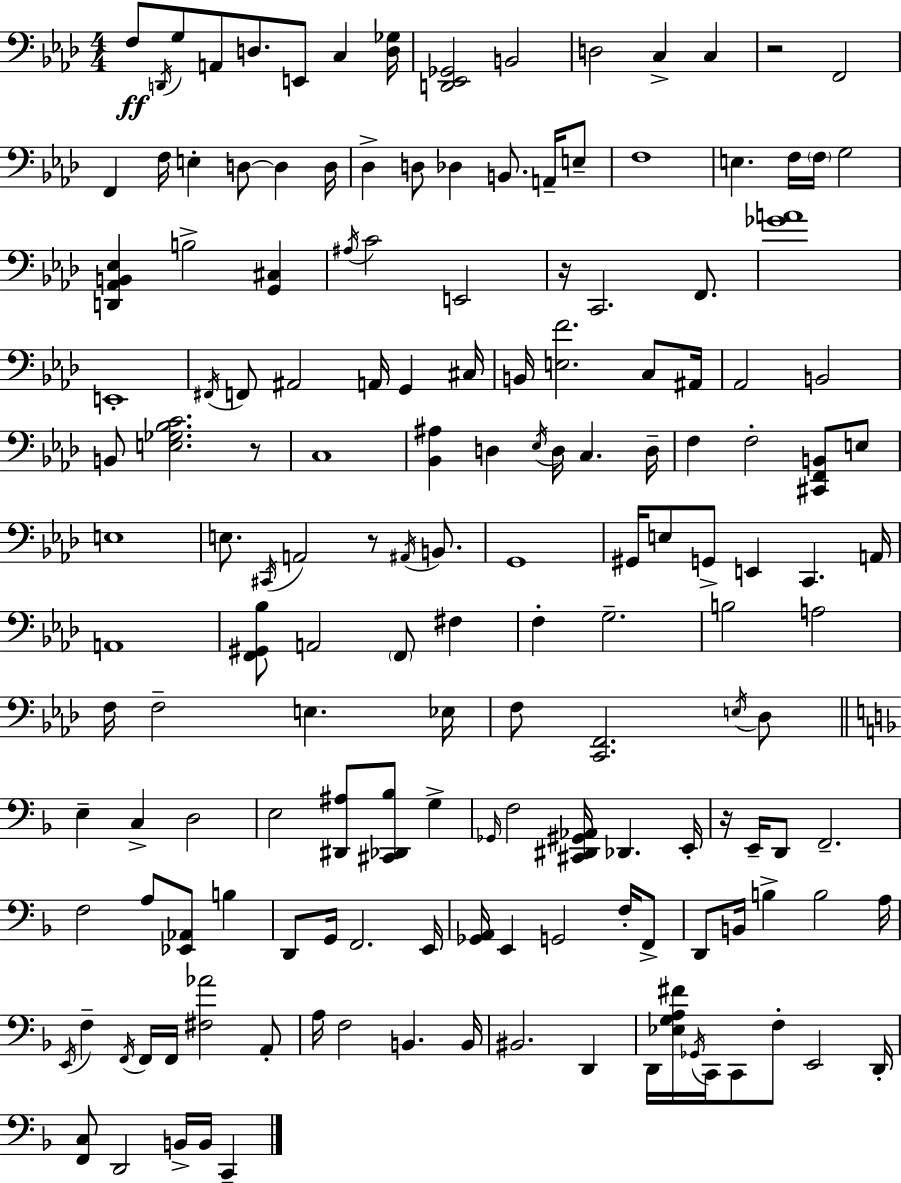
F3/e {D2/s} G3/e A2/e D3/e. E2/e C3/q [D3,Gb3]/s [D2,Eb2,Gb2]/h B2/h D3/h C3/q C3/q R/h F2/h F2/q F3/s E3/q D3/e D3/q D3/s Db3/q D3/e Db3/q B2/e. A2/s E3/e F3/w E3/q. F3/s F3/s G3/h [D2,Ab2,B2,Eb3]/q B3/h [G2,C#3]/q {A#3/s} C4/h E2/h R/s C2/h. F2/e. [Gb4,A4]/w E2/w {F#2/s} F2/e A#2/h A2/s G2/q C#3/s B2/s [E3,F4]/h. C3/e A#2/s Ab2/h B2/h B2/e [E3,Gb3,Bb3,C4]/h. R/e C3/w [Bb2,A#3]/q D3/q {Eb3/s} D3/s C3/q. D3/s F3/q F3/h [C#2,F2,B2]/e E3/e E3/w E3/e. {C#2/s} A2/h R/e {A#2/s} B2/e. G2/w G#2/s E3/e G2/e E2/q C2/q. A2/s A2/w [F2,G#2,Bb3]/e A2/h F2/e F#3/q F3/q G3/h. B3/h A3/h F3/s F3/h E3/q. Eb3/s F3/e [C2,F2]/h. {E3/s} Db3/e E3/q C3/q D3/h E3/h [D#2,A#3]/e [C#2,Db2,Bb3]/e G3/q {Gb2/s} F3/h [C#2,D#2,G#2,Ab2]/s Db2/q. E2/s R/s E2/s D2/e F2/h. F3/h A3/e [Eb2,Ab2]/e B3/q D2/e G2/s F2/h. E2/s [Gb2,A2]/s E2/q G2/h F3/s F2/e D2/e B2/s B3/q B3/h A3/s {E2/s} F3/q {F2/s} F2/s F2/s [F#3,Ab4]/h A2/e A3/s F3/h B2/q. B2/s B#2/h. D2/q D2/s [Eb3,G3,A3,F#4]/s {Gb2/s} C2/s C2/e F3/e E2/h D2/s [F2,C3]/e D2/h B2/s B2/s C2/q